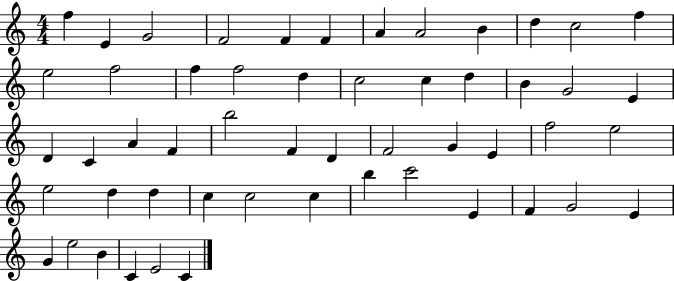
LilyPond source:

{
  \clef treble
  \numericTimeSignature
  \time 4/4
  \key c \major
  f''4 e'4 g'2 | f'2 f'4 f'4 | a'4 a'2 b'4 | d''4 c''2 f''4 | \break e''2 f''2 | f''4 f''2 d''4 | c''2 c''4 d''4 | b'4 g'2 e'4 | \break d'4 c'4 a'4 f'4 | b''2 f'4 d'4 | f'2 g'4 e'4 | f''2 e''2 | \break e''2 d''4 d''4 | c''4 c''2 c''4 | b''4 c'''2 e'4 | f'4 g'2 e'4 | \break g'4 e''2 b'4 | c'4 e'2 c'4 | \bar "|."
}